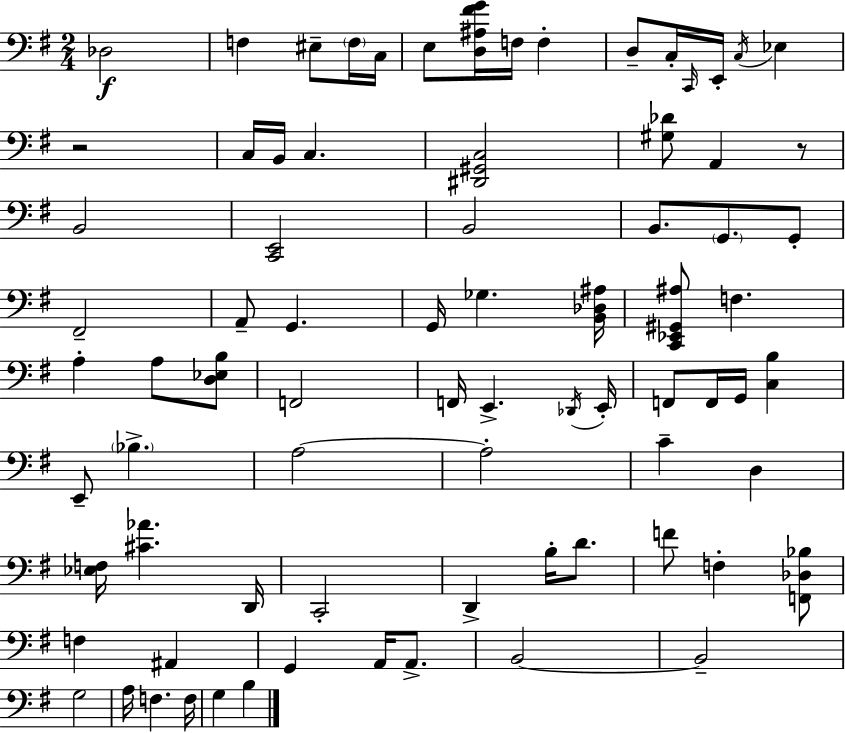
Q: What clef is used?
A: bass